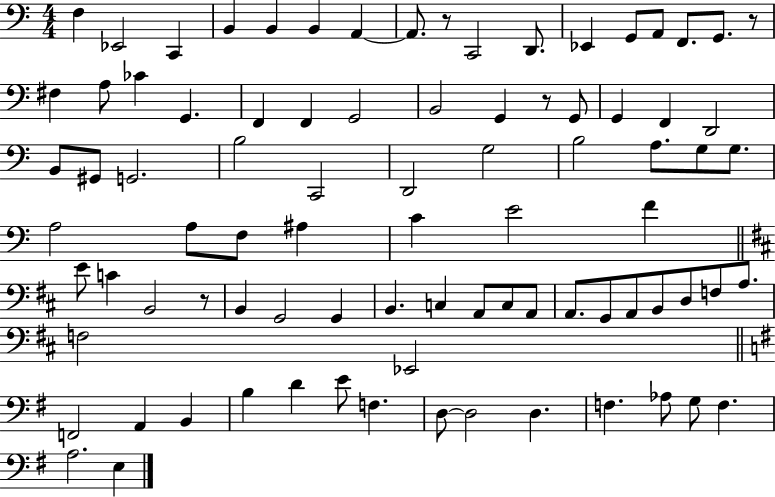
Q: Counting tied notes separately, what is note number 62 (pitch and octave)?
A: D3